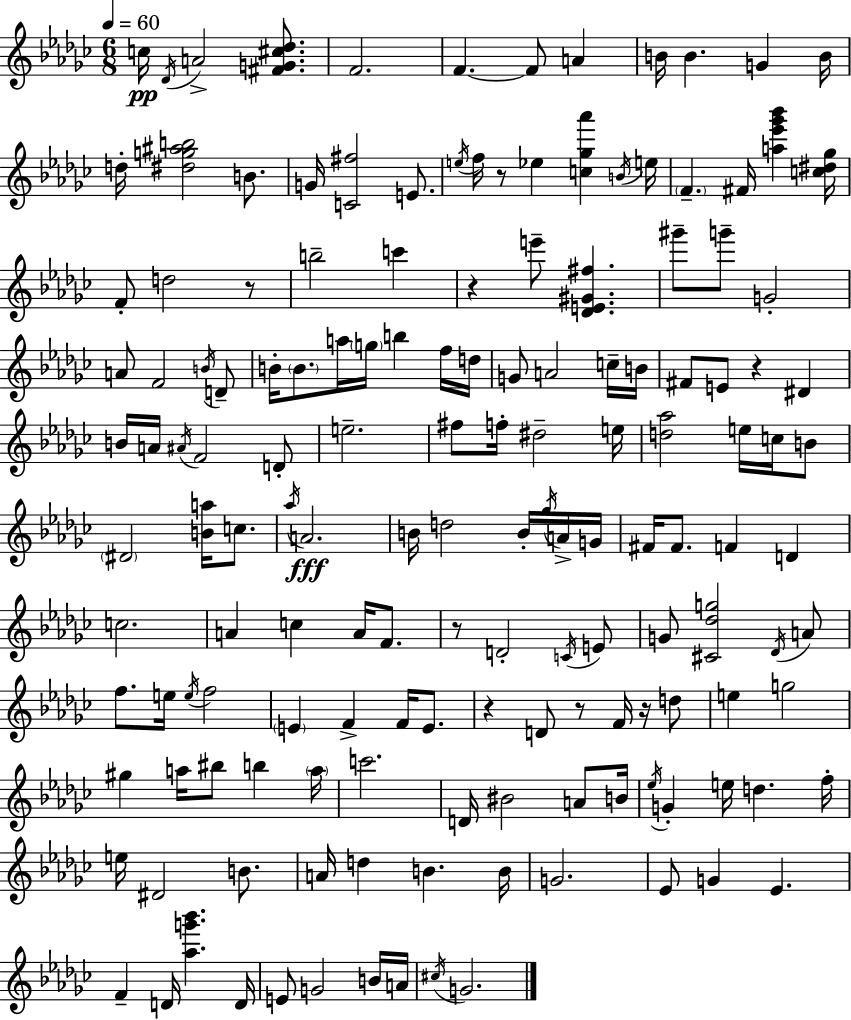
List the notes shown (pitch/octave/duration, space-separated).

C5/s {Db4/s} A4/h [F#4,G4,C#5,Db5]/e. F4/h. F4/q. F4/e A4/q B4/s B4/q. G4/q B4/s D5/s [D#5,G5,A#5,B5]/h B4/e. G4/s [C4,F#5]/h E4/e. {E5/s} F5/s R/e Eb5/q [C5,Gb5,Ab6]/q {B4/s} E5/s F4/q. F#4/s [A5,Eb6,Gb6,Bb6]/q [C5,D#5,Gb5]/s F4/e D5/h R/e B5/h C6/q R/q E6/e [Db4,E4,G#4,F#5]/q. G#6/e G6/e G4/h A4/e F4/h {B4/s} D4/e B4/s B4/e. A5/s G5/s B5/q F5/s D5/s G4/e A4/h C5/s B4/s F#4/e E4/e R/q D#4/q B4/s A4/s {A#4/s} F4/h D4/e E5/h. F#5/e F5/s D#5/h E5/s [D5,Ab5]/h E5/s C5/s B4/e D#4/h [B4,A5]/s C5/e. {Ab5/s} A4/h. B4/s D5/h B4/s {Gb5/s} A4/s G4/s F#4/s F#4/e. F4/q D4/q C5/h. A4/q C5/q A4/s F4/e. R/e D4/h {C4/s} E4/e G4/e [C#4,Db5,G5]/h {Db4/s} A4/e F5/e. E5/s {E5/s} F5/h E4/q F4/q F4/s E4/e. R/q D4/e R/e F4/s R/s D5/e E5/q G5/h G#5/q A5/s B#5/e B5/q A5/s C6/h. D4/s B#4/h A4/e B4/s {Eb5/s} G4/q E5/s D5/q. F5/s E5/s D#4/h B4/e. A4/s D5/q B4/q. B4/s G4/h. Eb4/e G4/q Eb4/q. F4/q D4/s [Ab5,G6,Bb6]/q. D4/s E4/e G4/h B4/s A4/s {C#5/s} G4/h.